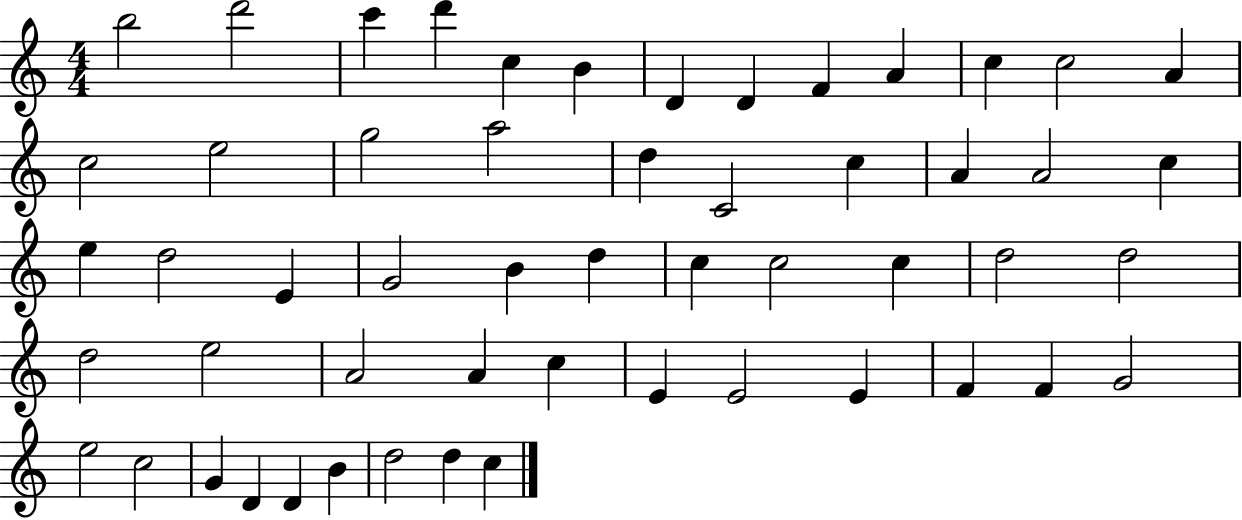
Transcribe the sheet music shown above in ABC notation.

X:1
T:
M:4/4
L:1/8
K:C
b4 d'4 | c'2 d'2 c2 B2 | D2 D2 F2 A2 | c2 c4 A2 |
c4 e4 | g4 a4 | d2 C4 c2 | A2 A4 c2 |
e2 d4 E2 | G4 B2 d2 | c2 c4 c2 | d4 d4 |
d4 e4 | A4 A2 c2 | E2 E4 E2 | F2 F2 G4 |
e4 c4 | G2 D2 D2 B2 | d4 d2 c2 |]